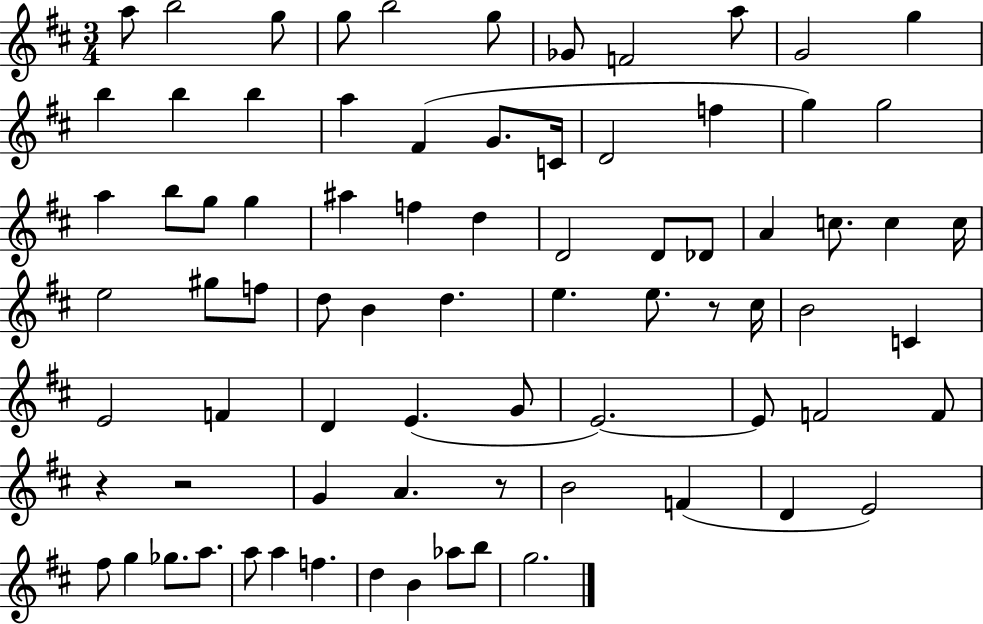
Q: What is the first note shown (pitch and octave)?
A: A5